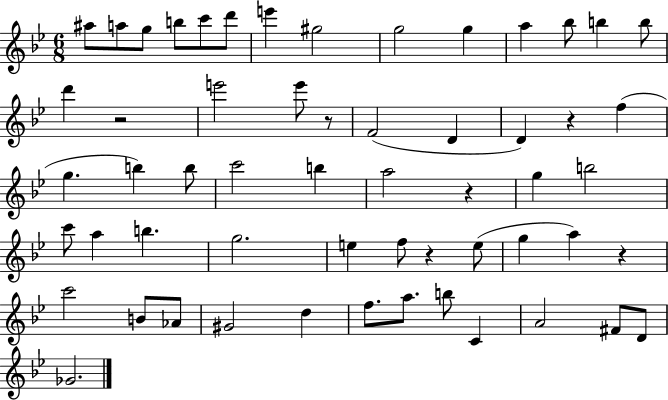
A#5/e A5/e G5/e B5/e C6/e D6/e E6/q G#5/h G5/h G5/q A5/q Bb5/e B5/q B5/e D6/q R/h E6/h E6/e R/e F4/h D4/q D4/q R/q F5/q G5/q. B5/q B5/e C6/h B5/q A5/h R/q G5/q B5/h C6/e A5/q B5/q. G5/h. E5/q F5/e R/q E5/e G5/q A5/q R/q C6/h B4/e Ab4/e G#4/h D5/q F5/e. A5/e. B5/e C4/q A4/h F#4/e D4/e Gb4/h.